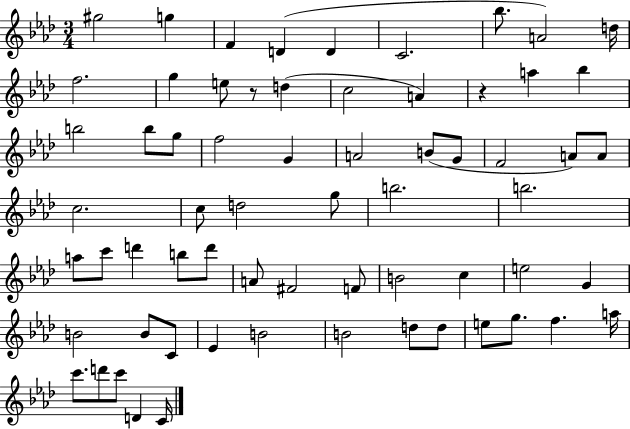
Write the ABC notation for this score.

X:1
T:
M:3/4
L:1/8
K:Ab
^g4 =g2 | F2 (=D2 =D2 | C6 | b3/2 =A4) =d/2 |
f6 | g2 =e z (=d2 | c4 =A2) | z2 =a2 b2 |
=b4 =b g | f4 G2 | =A4 (=B G | F4 =A) =A |
c6 | c =d4 g | =b6 | =b6 |
=a c' =d'2 =b =d' | =A ^F4 =F | =B4 c2 | =e4 G2 |
=B4 =B C | E2 =B4 | =B4 =d =d | =e g3/2 f3 =a/2 |
c'3/2 =d' c' =D2 C/2 |]